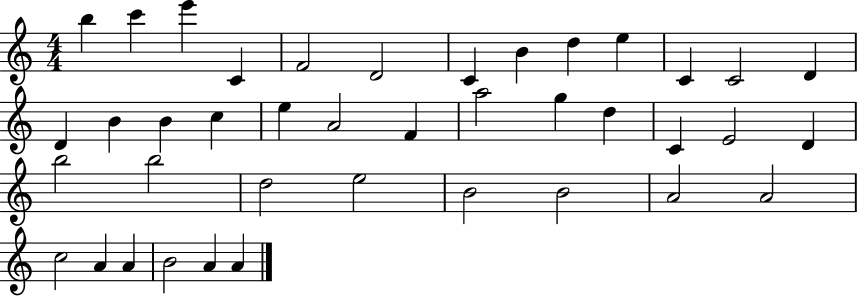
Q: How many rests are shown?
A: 0